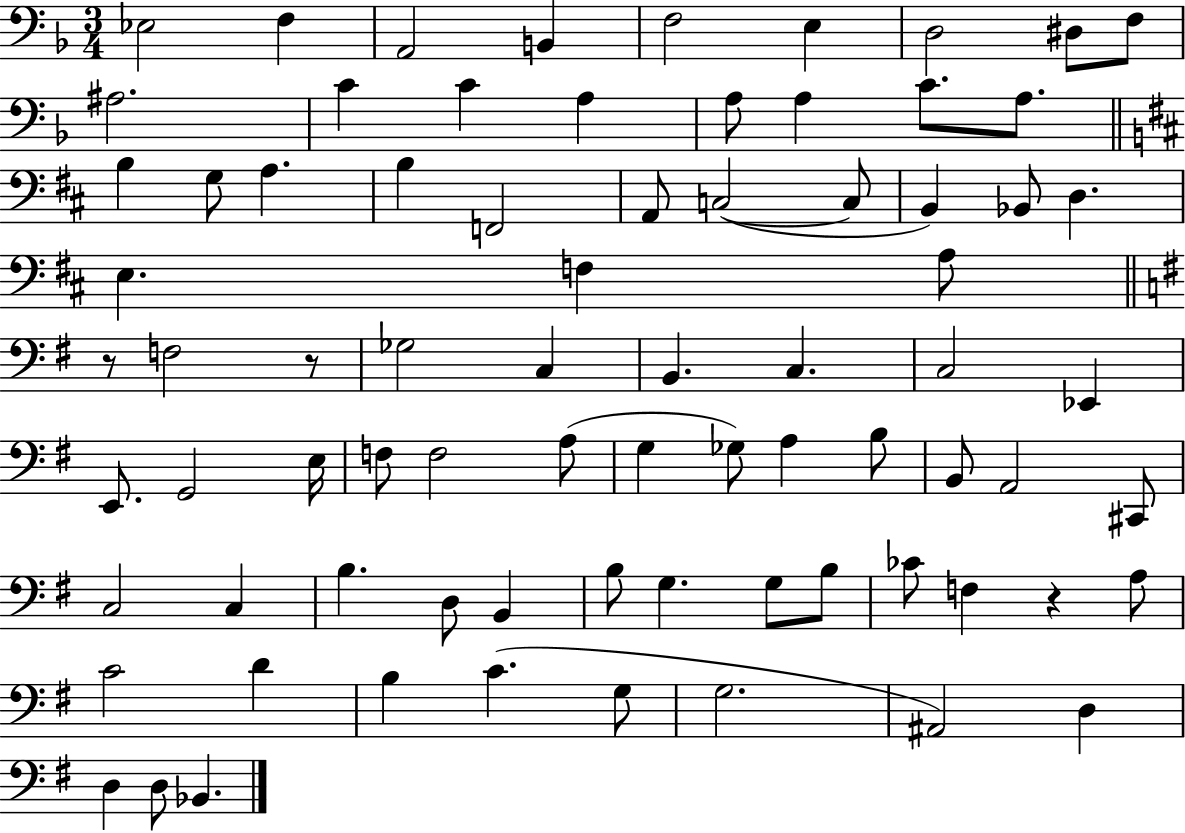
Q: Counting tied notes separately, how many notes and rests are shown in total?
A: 77